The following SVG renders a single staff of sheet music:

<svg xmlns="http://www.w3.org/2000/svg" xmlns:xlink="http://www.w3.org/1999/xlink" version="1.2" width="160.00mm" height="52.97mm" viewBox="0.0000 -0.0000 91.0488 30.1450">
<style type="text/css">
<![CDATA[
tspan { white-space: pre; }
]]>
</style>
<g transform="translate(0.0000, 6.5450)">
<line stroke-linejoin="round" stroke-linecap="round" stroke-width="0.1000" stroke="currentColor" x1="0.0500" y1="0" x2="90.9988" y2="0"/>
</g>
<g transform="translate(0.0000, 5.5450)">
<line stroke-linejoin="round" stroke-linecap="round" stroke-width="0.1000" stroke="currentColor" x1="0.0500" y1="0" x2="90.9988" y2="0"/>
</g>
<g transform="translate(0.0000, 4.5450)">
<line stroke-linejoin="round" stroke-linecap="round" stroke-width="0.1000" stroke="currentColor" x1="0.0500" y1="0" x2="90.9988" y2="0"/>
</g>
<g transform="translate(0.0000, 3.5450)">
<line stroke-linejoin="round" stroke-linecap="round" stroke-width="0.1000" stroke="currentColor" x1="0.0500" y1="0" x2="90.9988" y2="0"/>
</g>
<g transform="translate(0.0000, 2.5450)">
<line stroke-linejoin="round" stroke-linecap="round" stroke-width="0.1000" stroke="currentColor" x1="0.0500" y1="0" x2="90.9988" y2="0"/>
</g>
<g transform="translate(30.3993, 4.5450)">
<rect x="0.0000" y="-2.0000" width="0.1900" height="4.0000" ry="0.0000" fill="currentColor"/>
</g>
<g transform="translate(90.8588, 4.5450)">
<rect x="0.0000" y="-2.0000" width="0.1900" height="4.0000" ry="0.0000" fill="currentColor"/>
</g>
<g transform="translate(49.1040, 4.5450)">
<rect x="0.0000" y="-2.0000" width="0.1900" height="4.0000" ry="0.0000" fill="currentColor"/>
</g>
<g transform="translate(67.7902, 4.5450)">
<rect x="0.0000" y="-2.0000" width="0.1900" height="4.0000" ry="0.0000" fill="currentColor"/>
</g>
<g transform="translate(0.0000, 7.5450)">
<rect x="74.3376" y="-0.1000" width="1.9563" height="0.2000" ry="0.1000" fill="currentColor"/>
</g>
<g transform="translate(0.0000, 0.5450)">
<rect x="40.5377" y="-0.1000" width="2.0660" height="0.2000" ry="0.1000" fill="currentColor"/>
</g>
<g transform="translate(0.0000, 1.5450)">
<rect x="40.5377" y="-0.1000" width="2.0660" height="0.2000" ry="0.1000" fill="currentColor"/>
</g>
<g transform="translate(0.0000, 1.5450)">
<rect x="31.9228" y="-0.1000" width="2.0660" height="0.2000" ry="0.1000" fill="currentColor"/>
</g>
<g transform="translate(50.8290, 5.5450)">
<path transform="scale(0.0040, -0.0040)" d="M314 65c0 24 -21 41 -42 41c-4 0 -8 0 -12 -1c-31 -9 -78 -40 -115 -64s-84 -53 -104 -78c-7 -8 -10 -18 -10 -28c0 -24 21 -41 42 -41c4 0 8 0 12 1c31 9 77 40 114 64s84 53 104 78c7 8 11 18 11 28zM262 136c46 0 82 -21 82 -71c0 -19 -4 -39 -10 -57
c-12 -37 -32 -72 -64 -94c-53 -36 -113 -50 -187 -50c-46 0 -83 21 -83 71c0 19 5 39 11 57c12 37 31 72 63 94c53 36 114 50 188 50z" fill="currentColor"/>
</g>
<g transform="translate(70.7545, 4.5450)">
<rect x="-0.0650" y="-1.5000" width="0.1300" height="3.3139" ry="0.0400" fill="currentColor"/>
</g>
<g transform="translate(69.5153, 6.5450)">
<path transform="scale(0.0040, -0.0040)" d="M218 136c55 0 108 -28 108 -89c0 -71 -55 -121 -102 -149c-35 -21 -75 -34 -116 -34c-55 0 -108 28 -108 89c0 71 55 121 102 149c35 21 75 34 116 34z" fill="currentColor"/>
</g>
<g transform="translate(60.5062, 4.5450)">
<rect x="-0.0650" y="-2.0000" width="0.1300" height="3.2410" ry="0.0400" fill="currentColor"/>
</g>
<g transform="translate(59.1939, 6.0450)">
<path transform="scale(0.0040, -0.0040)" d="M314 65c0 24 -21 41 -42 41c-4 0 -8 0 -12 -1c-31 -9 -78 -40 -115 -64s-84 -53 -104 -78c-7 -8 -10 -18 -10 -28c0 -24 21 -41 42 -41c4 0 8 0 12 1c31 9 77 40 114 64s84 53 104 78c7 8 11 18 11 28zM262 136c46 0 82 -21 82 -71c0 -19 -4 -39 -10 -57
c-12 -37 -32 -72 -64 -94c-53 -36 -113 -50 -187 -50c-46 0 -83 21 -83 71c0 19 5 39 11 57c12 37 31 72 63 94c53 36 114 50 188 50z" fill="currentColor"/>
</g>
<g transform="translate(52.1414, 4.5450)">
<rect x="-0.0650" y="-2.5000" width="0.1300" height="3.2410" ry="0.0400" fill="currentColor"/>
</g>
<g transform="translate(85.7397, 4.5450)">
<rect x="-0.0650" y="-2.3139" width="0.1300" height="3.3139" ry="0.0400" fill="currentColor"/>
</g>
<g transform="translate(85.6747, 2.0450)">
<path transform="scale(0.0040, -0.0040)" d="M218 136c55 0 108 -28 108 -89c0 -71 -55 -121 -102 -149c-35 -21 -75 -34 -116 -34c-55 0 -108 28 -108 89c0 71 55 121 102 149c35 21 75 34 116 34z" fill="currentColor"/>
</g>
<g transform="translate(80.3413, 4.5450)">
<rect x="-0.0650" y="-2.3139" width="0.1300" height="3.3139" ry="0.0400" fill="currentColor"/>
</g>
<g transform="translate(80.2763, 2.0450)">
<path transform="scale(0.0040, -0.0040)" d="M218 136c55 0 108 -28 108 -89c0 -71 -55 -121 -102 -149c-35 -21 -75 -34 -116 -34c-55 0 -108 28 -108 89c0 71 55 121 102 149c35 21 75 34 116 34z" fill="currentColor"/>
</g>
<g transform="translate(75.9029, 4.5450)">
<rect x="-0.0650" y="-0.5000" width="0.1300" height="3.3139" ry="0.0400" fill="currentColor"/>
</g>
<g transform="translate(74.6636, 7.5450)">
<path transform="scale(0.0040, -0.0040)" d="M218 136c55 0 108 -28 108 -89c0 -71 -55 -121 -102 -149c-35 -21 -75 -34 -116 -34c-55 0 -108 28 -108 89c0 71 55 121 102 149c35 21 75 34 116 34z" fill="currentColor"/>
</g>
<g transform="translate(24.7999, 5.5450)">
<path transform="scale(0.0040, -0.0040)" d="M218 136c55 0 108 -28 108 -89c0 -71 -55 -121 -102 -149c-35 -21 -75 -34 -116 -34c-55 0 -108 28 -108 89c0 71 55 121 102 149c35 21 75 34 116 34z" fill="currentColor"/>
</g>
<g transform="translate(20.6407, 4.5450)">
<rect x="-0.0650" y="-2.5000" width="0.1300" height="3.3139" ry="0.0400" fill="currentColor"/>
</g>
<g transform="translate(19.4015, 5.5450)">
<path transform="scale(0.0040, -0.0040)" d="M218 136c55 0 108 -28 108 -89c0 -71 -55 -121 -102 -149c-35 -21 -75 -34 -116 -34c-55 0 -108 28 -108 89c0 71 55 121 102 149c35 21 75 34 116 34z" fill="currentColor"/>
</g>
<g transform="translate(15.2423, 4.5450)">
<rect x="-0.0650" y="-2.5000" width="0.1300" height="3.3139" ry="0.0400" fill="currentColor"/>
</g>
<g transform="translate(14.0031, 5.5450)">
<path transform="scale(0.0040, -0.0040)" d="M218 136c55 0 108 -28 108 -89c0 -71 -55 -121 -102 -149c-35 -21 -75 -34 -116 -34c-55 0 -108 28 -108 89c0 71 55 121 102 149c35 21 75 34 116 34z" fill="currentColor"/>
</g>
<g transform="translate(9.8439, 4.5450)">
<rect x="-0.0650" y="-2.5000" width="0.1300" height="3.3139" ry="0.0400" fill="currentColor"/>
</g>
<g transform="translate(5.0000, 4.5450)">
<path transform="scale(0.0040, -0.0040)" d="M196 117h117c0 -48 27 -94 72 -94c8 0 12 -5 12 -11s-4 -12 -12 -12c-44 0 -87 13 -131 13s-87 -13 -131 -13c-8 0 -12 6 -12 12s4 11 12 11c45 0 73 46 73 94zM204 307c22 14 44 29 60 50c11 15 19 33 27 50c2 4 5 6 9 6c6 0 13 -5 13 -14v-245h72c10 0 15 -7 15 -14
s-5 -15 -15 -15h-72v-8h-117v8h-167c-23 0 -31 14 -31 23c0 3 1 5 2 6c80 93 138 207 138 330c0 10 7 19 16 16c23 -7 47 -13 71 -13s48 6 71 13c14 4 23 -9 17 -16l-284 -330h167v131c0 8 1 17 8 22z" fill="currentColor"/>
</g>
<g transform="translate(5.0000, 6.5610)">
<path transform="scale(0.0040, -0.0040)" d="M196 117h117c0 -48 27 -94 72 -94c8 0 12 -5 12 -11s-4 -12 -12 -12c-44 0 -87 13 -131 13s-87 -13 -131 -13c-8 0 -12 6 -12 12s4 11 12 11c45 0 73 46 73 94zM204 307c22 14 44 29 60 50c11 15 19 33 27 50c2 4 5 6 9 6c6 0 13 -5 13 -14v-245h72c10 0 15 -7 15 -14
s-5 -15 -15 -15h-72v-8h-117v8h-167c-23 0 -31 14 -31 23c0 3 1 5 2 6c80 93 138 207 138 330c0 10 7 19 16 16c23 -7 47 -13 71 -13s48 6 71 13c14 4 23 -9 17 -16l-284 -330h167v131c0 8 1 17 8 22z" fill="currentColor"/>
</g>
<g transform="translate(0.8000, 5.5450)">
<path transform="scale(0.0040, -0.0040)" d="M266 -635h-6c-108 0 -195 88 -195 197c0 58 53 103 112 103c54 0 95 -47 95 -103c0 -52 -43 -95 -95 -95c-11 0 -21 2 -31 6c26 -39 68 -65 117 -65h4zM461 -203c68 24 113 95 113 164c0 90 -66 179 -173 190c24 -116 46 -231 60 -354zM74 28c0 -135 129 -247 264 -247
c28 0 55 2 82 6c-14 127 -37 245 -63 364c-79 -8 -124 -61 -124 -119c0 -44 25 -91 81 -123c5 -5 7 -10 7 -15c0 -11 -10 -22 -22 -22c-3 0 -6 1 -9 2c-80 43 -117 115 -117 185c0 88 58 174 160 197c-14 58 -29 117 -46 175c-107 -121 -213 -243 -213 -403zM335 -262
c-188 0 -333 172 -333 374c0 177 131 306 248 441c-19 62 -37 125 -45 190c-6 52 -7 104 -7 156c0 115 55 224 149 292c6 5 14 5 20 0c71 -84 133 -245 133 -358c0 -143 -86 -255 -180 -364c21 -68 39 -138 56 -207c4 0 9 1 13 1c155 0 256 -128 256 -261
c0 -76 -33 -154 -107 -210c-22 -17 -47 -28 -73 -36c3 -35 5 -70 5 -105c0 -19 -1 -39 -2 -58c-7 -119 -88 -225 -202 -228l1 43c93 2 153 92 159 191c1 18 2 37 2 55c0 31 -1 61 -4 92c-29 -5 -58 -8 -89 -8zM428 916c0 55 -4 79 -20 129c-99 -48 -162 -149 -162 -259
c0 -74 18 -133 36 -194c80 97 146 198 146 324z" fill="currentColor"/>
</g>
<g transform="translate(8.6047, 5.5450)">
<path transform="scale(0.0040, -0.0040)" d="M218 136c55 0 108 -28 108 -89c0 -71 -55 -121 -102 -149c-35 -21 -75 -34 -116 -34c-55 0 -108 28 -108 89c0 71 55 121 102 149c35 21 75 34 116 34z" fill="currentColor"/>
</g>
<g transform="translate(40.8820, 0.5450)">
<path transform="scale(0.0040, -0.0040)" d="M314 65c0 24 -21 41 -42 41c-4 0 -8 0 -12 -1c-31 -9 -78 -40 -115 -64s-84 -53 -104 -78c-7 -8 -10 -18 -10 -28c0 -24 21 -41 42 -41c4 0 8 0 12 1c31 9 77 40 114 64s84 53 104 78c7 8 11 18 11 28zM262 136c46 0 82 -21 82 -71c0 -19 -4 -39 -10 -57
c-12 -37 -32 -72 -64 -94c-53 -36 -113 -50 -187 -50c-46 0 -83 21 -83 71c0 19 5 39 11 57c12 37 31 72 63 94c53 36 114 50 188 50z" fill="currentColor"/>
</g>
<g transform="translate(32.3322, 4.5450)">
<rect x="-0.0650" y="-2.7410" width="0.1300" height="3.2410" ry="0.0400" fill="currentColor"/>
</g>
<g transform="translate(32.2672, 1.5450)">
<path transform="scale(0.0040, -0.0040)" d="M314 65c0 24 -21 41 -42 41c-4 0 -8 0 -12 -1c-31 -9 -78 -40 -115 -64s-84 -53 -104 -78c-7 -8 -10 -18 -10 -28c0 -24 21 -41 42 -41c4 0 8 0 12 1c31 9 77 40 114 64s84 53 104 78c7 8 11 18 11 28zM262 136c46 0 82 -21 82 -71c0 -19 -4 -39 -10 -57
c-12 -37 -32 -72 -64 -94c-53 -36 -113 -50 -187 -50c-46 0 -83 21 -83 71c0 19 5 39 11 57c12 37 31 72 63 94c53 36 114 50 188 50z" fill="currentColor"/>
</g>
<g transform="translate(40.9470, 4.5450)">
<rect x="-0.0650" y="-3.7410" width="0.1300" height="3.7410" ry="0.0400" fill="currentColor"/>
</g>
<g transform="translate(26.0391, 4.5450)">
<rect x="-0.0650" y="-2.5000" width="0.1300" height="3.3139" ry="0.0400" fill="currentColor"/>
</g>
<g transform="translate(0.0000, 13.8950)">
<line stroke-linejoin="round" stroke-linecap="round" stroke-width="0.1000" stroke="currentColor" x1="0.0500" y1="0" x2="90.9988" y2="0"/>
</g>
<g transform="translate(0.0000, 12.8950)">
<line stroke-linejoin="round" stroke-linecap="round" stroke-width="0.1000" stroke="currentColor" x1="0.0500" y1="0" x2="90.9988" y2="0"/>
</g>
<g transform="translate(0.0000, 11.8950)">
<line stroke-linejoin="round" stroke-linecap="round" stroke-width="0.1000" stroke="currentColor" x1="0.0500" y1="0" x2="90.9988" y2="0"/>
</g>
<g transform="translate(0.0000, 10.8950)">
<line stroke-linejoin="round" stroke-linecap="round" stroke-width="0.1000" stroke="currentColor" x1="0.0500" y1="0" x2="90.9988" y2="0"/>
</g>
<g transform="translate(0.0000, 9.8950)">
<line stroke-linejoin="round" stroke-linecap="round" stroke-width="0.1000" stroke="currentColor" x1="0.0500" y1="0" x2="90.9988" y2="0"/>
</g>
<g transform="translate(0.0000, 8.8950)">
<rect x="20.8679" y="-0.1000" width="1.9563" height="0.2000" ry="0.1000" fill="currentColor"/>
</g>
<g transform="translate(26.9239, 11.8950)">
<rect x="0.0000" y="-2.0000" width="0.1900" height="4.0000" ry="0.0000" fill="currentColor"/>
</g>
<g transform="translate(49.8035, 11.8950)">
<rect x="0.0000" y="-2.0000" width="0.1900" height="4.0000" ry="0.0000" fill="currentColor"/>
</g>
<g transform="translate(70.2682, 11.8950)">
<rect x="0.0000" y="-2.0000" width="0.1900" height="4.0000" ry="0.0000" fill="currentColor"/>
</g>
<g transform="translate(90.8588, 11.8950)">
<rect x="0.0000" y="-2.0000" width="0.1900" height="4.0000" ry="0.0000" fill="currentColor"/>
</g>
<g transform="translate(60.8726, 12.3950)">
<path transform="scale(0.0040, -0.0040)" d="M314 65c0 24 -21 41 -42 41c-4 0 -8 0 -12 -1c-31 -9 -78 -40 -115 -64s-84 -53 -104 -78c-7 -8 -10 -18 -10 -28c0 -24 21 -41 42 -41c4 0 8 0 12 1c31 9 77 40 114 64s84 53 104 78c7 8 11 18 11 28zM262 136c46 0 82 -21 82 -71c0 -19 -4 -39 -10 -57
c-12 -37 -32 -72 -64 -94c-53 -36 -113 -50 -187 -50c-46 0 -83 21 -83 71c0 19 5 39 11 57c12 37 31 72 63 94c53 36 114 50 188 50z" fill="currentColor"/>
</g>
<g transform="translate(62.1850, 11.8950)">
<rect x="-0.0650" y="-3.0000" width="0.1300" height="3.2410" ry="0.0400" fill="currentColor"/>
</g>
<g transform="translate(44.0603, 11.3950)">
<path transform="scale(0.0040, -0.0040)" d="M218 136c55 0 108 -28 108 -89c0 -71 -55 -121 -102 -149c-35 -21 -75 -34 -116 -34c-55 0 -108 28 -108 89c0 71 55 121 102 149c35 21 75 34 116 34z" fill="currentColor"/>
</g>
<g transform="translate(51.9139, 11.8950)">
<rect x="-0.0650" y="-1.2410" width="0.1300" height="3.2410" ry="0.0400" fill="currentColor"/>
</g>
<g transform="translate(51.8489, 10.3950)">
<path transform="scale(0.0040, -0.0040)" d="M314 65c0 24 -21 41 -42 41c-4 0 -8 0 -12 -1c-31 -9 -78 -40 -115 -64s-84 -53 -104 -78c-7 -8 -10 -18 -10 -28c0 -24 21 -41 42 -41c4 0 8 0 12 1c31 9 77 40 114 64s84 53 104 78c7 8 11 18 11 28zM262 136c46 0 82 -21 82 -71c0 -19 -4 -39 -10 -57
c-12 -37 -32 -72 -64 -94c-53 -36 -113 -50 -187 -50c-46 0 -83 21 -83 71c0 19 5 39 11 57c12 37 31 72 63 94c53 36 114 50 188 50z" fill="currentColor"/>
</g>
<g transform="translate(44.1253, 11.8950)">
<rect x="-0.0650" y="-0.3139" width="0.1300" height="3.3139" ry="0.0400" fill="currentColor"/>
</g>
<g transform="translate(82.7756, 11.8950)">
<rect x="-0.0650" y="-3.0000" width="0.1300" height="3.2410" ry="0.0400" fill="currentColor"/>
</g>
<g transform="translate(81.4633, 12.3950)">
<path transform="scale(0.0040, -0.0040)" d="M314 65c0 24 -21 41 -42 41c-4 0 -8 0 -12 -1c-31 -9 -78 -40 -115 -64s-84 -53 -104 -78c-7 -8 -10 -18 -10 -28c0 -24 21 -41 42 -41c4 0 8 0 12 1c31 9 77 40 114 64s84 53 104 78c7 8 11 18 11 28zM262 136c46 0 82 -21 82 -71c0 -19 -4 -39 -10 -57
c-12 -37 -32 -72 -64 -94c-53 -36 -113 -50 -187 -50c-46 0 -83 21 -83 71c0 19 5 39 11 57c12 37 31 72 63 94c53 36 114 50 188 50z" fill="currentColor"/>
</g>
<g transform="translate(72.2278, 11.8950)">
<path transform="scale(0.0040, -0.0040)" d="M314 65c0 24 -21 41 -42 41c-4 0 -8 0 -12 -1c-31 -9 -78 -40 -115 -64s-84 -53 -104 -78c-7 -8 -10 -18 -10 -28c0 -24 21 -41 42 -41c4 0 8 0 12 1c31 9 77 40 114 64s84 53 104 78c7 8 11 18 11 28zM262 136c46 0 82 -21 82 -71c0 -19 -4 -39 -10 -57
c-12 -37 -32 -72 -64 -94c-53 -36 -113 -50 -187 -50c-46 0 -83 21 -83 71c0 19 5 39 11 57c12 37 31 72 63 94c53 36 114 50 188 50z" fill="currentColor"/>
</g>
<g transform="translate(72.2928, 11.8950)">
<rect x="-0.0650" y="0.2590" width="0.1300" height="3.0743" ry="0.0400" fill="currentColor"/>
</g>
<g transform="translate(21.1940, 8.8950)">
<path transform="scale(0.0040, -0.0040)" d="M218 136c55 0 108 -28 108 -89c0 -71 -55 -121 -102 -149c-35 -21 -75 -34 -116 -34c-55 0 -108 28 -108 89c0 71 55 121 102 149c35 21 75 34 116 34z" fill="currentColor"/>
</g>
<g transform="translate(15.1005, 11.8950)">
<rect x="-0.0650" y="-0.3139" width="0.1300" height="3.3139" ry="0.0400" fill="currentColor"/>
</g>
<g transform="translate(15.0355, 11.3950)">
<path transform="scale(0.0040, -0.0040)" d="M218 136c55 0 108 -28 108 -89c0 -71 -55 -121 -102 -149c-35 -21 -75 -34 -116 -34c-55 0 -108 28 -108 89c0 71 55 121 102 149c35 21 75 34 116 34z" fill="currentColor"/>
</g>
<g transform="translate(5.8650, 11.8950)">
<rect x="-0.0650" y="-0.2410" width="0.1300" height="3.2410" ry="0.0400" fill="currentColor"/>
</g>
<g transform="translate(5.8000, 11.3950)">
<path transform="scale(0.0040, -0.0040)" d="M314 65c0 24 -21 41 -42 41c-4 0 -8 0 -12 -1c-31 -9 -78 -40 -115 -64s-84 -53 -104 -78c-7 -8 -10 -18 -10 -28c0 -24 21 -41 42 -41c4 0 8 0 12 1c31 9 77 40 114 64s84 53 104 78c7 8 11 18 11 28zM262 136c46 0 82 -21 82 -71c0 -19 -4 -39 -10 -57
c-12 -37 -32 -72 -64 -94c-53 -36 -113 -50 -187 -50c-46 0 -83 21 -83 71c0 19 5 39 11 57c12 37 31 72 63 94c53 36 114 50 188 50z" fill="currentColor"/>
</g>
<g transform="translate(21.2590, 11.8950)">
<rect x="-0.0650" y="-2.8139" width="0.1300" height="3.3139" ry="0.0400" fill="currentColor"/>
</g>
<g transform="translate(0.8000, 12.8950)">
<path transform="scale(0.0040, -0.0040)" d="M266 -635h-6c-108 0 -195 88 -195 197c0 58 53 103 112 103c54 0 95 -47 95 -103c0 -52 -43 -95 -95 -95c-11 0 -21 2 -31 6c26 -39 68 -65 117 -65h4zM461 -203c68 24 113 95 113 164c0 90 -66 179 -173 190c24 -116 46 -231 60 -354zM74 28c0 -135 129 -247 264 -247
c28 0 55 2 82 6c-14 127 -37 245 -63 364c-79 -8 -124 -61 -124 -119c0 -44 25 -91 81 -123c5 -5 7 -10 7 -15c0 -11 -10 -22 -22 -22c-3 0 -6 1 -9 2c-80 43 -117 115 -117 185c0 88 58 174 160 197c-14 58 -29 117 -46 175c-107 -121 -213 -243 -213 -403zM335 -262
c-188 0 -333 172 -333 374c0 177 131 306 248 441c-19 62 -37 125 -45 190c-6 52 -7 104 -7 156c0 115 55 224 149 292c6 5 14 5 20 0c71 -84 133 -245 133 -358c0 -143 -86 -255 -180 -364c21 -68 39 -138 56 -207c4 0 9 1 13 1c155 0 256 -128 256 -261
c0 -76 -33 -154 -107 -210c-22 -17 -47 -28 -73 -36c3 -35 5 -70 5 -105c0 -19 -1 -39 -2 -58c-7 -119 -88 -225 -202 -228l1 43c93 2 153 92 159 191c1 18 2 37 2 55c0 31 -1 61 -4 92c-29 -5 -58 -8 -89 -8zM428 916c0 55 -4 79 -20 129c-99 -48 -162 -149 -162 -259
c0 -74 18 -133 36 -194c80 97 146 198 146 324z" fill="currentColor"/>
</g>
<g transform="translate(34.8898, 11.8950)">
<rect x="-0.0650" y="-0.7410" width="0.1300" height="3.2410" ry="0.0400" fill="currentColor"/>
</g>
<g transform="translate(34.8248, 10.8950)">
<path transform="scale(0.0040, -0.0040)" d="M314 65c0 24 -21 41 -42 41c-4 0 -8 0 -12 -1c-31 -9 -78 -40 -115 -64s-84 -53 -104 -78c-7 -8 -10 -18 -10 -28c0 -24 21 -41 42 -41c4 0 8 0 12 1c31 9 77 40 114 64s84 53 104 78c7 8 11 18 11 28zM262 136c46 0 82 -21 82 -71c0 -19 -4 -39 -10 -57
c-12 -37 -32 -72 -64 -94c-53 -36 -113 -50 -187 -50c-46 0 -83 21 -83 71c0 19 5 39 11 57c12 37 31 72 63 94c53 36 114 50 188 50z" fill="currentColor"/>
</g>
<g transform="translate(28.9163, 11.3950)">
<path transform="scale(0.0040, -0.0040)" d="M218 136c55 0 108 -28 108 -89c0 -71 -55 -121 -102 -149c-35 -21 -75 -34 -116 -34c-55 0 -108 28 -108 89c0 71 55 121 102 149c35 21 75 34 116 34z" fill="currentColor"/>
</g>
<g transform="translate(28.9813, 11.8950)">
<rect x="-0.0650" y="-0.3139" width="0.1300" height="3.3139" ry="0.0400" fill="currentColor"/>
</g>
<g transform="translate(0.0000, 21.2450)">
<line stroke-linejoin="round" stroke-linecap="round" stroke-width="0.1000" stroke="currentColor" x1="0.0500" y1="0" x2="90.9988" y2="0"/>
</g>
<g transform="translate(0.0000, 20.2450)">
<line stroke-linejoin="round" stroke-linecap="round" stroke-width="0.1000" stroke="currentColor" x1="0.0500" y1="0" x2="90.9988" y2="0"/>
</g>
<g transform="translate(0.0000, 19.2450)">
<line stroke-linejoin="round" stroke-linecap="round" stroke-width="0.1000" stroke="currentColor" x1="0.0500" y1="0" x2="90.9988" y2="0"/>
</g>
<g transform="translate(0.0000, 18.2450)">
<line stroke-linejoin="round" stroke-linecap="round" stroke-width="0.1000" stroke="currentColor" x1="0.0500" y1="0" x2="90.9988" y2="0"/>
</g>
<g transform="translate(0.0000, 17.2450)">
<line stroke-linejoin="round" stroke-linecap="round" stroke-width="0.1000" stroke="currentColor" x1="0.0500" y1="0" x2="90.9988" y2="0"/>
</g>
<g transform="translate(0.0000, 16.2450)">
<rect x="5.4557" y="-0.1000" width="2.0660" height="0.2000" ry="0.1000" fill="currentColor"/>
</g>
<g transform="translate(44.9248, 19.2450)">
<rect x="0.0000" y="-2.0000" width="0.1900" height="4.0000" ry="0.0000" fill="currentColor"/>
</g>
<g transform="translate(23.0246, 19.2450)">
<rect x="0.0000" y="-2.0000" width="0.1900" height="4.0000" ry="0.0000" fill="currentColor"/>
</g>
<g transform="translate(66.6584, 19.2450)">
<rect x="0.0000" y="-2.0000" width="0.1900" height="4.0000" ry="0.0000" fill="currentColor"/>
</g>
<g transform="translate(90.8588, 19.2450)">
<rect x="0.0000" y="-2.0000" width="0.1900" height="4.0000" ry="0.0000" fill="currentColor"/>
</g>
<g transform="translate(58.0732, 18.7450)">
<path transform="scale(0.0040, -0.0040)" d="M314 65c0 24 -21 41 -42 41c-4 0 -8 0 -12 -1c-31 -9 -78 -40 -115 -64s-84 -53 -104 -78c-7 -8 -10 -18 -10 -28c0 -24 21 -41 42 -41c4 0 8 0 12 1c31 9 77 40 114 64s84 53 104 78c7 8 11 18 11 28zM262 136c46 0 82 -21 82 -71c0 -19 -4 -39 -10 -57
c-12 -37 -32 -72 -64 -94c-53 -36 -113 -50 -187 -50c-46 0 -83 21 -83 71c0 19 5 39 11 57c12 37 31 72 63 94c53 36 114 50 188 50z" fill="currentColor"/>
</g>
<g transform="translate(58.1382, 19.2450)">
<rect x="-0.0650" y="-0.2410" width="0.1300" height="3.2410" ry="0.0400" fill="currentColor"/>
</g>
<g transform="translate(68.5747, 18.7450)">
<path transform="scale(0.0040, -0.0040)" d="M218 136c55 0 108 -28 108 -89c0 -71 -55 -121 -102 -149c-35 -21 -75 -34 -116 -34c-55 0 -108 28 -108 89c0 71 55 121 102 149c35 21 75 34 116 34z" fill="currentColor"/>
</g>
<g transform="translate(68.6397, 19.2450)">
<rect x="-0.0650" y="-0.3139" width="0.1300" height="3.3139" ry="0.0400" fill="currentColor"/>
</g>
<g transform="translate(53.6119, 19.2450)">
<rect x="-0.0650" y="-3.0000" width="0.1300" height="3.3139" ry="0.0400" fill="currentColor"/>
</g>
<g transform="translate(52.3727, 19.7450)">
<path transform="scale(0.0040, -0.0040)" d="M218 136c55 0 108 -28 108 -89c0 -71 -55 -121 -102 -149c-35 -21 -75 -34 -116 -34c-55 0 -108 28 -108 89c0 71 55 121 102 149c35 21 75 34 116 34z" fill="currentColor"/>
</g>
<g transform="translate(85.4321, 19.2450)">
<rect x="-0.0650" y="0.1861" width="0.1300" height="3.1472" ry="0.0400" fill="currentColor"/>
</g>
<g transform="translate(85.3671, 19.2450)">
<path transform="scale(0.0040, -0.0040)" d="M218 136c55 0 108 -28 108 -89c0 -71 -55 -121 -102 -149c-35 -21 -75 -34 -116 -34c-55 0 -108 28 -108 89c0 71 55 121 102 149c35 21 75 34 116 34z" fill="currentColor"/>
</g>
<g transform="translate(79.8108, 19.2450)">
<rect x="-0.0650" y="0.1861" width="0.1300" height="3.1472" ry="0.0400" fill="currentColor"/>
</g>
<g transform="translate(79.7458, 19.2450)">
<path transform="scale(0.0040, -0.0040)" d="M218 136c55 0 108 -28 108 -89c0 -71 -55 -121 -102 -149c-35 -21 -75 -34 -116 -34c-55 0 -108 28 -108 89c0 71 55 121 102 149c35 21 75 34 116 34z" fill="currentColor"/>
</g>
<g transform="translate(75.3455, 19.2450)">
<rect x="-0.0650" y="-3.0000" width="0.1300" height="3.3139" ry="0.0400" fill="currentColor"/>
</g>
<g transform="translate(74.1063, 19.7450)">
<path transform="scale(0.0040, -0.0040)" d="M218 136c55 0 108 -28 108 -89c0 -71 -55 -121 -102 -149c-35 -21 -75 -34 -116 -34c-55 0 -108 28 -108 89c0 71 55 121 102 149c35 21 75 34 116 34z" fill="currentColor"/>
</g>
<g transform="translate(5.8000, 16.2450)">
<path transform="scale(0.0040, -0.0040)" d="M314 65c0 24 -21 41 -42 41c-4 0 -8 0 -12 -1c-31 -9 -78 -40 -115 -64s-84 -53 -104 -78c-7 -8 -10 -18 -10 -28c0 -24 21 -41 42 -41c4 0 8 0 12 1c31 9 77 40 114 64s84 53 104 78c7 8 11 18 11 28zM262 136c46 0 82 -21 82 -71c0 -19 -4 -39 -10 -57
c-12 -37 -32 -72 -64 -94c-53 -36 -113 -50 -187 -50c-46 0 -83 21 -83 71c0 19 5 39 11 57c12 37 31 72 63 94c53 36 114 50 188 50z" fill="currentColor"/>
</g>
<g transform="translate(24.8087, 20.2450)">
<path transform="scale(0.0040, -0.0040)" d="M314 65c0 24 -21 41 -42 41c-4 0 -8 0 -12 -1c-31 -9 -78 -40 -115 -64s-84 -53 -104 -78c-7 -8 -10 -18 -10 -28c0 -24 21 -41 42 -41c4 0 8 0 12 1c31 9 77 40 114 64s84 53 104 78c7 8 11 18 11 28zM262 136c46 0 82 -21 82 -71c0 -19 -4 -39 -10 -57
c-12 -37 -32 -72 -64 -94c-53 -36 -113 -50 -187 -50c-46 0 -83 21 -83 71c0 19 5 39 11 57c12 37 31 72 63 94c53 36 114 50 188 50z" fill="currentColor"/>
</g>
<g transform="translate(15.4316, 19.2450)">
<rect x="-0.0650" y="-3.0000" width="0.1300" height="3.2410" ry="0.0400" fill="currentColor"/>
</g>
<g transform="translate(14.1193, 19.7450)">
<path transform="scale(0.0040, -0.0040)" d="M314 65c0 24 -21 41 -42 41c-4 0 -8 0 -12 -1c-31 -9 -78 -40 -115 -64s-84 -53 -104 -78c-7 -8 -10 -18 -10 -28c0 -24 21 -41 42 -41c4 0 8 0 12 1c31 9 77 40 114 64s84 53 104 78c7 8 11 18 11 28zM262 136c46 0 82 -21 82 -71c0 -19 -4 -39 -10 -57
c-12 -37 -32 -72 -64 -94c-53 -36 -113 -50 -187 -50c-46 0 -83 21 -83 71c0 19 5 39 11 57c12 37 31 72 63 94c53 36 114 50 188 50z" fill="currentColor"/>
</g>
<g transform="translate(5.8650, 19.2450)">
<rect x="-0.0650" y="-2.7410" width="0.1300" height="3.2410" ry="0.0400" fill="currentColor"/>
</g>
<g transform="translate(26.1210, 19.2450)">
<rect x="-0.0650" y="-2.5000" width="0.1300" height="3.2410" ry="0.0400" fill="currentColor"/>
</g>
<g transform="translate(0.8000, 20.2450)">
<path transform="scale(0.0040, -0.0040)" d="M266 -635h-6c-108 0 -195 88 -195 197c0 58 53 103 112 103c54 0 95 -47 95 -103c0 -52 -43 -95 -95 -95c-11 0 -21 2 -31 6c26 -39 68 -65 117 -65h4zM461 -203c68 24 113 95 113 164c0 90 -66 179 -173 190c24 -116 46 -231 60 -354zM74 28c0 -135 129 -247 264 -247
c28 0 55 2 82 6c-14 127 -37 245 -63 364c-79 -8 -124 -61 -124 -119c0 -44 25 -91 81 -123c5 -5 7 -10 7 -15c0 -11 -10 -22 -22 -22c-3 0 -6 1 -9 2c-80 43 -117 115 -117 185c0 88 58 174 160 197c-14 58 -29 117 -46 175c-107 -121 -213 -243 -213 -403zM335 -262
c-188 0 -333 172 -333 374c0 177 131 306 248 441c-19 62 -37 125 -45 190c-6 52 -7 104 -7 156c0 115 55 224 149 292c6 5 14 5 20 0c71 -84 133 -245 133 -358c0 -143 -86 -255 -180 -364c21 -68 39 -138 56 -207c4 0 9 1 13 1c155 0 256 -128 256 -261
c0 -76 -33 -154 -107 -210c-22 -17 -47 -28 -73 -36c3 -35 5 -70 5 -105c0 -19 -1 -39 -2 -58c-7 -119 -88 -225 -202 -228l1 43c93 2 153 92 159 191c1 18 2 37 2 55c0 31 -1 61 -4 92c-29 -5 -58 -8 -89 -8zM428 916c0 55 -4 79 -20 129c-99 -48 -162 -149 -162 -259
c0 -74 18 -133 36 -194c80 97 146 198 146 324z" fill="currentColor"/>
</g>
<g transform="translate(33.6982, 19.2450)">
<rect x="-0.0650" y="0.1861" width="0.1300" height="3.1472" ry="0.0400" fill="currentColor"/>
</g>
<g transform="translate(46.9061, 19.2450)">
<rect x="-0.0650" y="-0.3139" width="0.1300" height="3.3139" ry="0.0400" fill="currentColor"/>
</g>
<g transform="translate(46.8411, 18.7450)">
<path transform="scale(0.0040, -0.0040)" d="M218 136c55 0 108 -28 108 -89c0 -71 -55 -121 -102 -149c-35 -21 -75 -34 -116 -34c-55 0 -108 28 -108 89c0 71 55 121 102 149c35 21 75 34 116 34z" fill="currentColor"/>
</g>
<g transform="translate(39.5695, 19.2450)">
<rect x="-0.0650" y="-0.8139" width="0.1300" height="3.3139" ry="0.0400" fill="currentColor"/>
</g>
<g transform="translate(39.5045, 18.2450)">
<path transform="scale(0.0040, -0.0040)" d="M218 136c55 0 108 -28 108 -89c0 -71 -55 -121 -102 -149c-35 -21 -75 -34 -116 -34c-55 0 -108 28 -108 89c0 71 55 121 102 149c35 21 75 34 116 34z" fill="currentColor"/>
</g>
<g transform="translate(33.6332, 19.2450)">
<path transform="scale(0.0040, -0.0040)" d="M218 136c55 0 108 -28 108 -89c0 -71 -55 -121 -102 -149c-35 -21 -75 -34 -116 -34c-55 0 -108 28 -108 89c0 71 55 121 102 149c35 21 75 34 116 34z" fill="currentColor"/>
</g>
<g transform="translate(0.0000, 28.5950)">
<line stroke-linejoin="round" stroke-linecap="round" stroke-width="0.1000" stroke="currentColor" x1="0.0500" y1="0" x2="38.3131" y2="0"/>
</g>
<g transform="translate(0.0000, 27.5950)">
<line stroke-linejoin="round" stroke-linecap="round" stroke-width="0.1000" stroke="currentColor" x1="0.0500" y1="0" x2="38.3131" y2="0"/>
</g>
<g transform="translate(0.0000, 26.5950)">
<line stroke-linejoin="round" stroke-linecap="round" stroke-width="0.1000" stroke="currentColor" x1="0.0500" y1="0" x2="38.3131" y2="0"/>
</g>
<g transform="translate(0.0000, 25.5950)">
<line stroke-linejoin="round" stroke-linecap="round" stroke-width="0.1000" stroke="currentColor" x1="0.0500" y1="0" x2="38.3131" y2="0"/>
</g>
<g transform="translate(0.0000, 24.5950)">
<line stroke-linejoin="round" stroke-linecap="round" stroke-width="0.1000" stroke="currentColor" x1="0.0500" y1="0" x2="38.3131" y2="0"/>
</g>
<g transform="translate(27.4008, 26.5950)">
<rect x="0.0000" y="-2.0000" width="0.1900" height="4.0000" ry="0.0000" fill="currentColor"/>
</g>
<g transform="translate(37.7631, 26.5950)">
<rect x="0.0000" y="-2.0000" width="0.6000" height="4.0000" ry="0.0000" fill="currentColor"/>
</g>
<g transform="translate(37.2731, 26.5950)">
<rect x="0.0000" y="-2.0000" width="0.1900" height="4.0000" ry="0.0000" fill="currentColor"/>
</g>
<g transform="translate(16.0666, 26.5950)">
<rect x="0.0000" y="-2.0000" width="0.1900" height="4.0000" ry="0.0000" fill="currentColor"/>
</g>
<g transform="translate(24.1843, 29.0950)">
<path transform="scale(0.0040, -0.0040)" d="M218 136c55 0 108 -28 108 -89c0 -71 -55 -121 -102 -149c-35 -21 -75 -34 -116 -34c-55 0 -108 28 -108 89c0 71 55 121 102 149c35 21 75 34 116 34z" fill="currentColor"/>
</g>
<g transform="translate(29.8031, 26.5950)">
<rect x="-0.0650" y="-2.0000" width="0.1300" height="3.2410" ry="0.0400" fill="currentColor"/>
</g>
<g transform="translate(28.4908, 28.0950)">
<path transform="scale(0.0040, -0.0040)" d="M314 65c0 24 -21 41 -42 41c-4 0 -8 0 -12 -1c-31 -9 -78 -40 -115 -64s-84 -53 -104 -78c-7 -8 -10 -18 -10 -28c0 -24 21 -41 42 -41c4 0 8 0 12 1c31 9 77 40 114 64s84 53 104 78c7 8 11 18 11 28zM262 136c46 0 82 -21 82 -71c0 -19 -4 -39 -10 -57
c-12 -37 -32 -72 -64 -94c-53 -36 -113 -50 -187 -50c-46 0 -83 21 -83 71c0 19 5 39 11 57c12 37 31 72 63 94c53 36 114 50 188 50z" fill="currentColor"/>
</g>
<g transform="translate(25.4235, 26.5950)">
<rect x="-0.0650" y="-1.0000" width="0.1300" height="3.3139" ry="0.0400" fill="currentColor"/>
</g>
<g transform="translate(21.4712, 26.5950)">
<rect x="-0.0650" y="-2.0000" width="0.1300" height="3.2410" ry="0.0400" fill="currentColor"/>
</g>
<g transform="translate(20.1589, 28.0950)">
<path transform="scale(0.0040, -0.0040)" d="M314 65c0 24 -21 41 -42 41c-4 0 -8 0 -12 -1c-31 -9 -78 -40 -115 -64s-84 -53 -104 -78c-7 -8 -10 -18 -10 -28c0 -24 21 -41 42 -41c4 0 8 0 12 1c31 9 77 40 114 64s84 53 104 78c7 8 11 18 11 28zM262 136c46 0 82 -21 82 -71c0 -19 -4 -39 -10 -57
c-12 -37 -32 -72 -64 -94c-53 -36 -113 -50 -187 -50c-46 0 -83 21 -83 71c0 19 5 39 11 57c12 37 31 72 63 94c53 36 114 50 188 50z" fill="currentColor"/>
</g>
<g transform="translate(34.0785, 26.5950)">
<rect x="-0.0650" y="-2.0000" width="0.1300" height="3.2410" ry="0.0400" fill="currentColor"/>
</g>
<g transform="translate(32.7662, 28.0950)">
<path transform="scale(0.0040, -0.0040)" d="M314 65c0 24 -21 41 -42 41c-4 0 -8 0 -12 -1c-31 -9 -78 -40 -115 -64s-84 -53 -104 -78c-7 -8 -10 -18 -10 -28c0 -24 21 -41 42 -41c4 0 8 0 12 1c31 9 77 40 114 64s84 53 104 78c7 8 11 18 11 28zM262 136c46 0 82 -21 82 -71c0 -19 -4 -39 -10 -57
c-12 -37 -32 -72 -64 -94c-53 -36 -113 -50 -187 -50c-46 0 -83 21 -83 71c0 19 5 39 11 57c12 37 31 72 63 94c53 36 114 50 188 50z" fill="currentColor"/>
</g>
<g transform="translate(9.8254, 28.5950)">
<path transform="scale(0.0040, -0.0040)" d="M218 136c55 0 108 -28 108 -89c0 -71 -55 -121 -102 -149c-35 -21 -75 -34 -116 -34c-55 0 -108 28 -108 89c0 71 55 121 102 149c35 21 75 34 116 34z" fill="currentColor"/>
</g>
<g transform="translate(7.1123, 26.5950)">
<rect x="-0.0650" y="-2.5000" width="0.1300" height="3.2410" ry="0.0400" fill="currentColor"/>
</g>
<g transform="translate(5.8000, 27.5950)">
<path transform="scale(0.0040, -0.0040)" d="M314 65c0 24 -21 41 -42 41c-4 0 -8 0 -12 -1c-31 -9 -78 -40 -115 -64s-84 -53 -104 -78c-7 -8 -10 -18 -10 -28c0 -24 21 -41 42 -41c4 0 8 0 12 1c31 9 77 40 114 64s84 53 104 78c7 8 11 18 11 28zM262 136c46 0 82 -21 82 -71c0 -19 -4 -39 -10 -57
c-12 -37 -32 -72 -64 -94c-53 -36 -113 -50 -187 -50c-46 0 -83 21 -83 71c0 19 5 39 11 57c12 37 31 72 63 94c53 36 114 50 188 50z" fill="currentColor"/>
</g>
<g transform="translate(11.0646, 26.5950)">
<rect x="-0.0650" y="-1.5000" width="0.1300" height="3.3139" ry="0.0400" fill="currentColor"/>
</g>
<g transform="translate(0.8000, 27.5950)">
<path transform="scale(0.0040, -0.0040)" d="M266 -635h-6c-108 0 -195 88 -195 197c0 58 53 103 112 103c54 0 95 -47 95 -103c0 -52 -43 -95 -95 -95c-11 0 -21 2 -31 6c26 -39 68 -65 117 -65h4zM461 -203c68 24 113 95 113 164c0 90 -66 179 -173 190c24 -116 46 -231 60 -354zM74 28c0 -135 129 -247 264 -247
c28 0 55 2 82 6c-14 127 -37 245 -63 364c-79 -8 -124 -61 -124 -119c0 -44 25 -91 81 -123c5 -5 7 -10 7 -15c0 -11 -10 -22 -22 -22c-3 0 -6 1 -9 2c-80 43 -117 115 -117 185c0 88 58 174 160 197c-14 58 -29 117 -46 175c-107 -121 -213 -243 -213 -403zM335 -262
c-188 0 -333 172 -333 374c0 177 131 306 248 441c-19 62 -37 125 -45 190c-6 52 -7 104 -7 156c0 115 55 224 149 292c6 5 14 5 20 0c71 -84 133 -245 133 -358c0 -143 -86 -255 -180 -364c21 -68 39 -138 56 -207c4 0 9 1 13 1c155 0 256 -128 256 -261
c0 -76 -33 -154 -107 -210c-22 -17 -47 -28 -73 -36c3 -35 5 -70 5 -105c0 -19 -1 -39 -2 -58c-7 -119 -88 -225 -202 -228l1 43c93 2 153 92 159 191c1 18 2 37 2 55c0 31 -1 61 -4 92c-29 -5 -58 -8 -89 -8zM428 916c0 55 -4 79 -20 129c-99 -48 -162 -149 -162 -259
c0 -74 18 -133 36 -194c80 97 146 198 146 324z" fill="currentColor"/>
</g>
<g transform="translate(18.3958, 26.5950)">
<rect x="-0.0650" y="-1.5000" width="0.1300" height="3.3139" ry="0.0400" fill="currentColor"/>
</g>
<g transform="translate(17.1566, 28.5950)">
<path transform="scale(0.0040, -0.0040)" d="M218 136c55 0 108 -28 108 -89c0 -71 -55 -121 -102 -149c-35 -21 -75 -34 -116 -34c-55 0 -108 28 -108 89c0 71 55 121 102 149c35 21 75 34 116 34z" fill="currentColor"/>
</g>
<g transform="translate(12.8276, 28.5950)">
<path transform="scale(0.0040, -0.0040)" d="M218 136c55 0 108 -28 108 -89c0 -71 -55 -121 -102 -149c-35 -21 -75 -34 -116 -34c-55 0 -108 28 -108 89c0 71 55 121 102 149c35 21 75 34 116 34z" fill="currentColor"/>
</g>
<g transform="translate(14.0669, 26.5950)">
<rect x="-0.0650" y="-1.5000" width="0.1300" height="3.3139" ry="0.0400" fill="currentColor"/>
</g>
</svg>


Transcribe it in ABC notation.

X:1
T:
M:4/4
L:1/8
K:C
G2 G2 G2 G2 | a4 c'4 | G4 F4 | E2 C2 g2 g2 |
c4 c2 a2 | c2 d4 c2 | e4 A4 | B4 A4 |
a4 A4 | G4 B2 d2 | c2 A2 c4 | c2 A2 B2 B2 |
G4 E2 E2 | E2 F4 D2 | F4 F4 |]